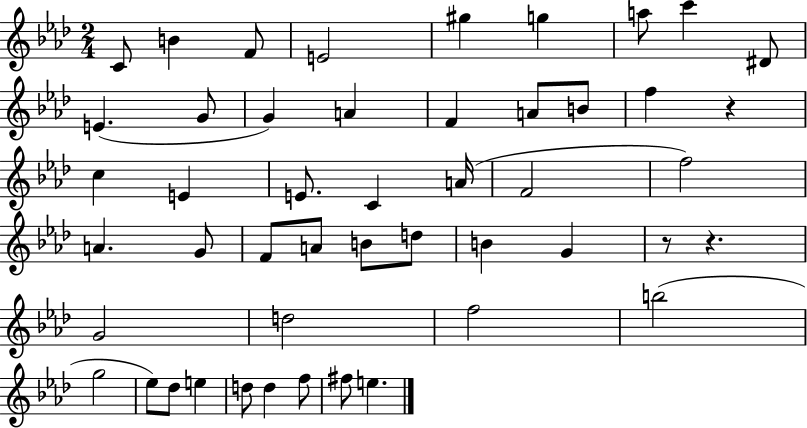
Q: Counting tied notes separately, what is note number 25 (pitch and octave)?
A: A4